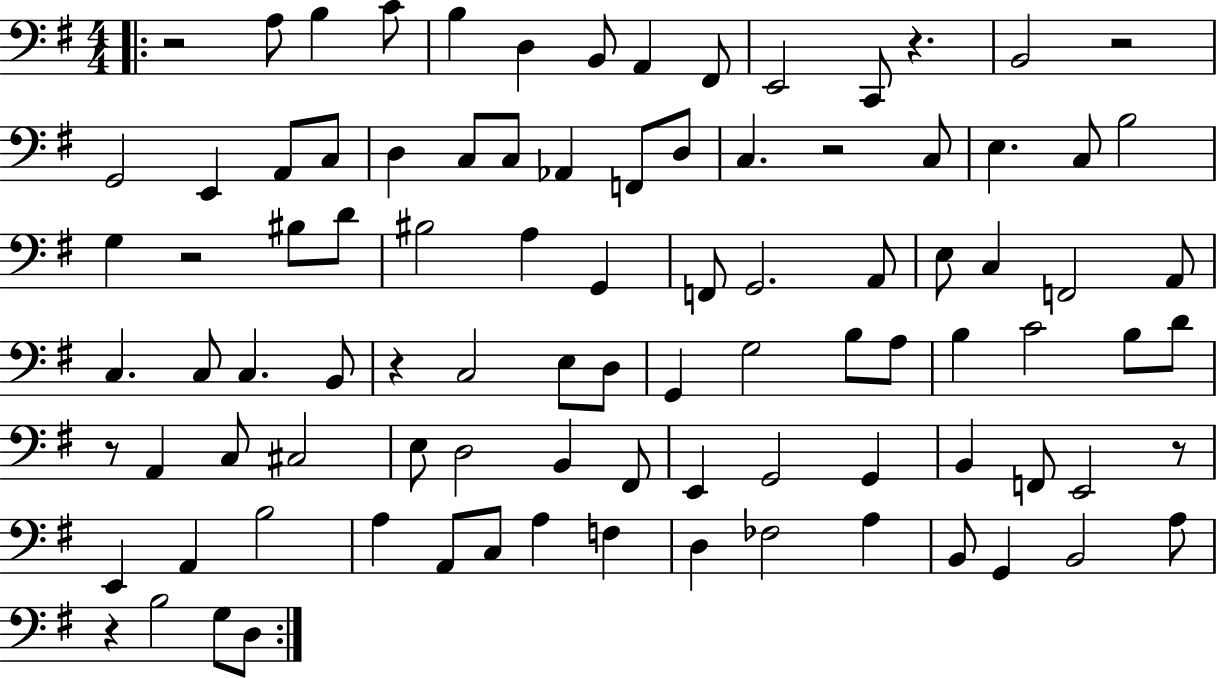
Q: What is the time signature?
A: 4/4